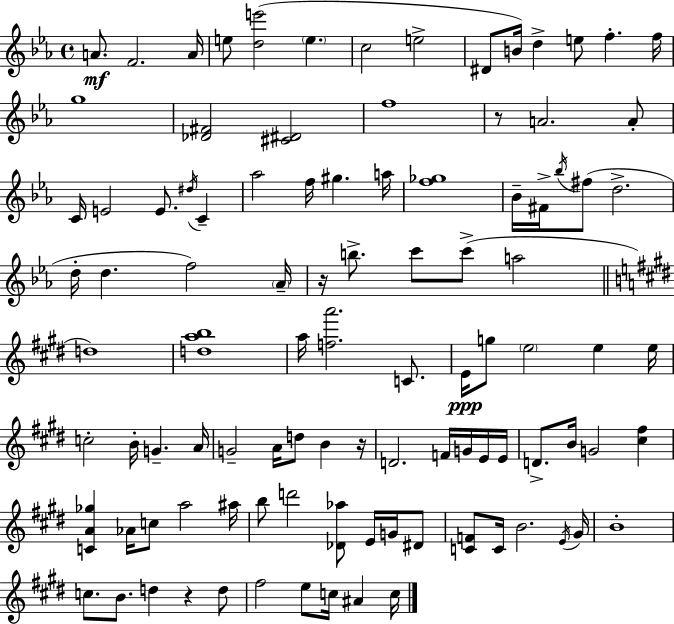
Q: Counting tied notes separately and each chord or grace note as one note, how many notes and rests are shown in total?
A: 100